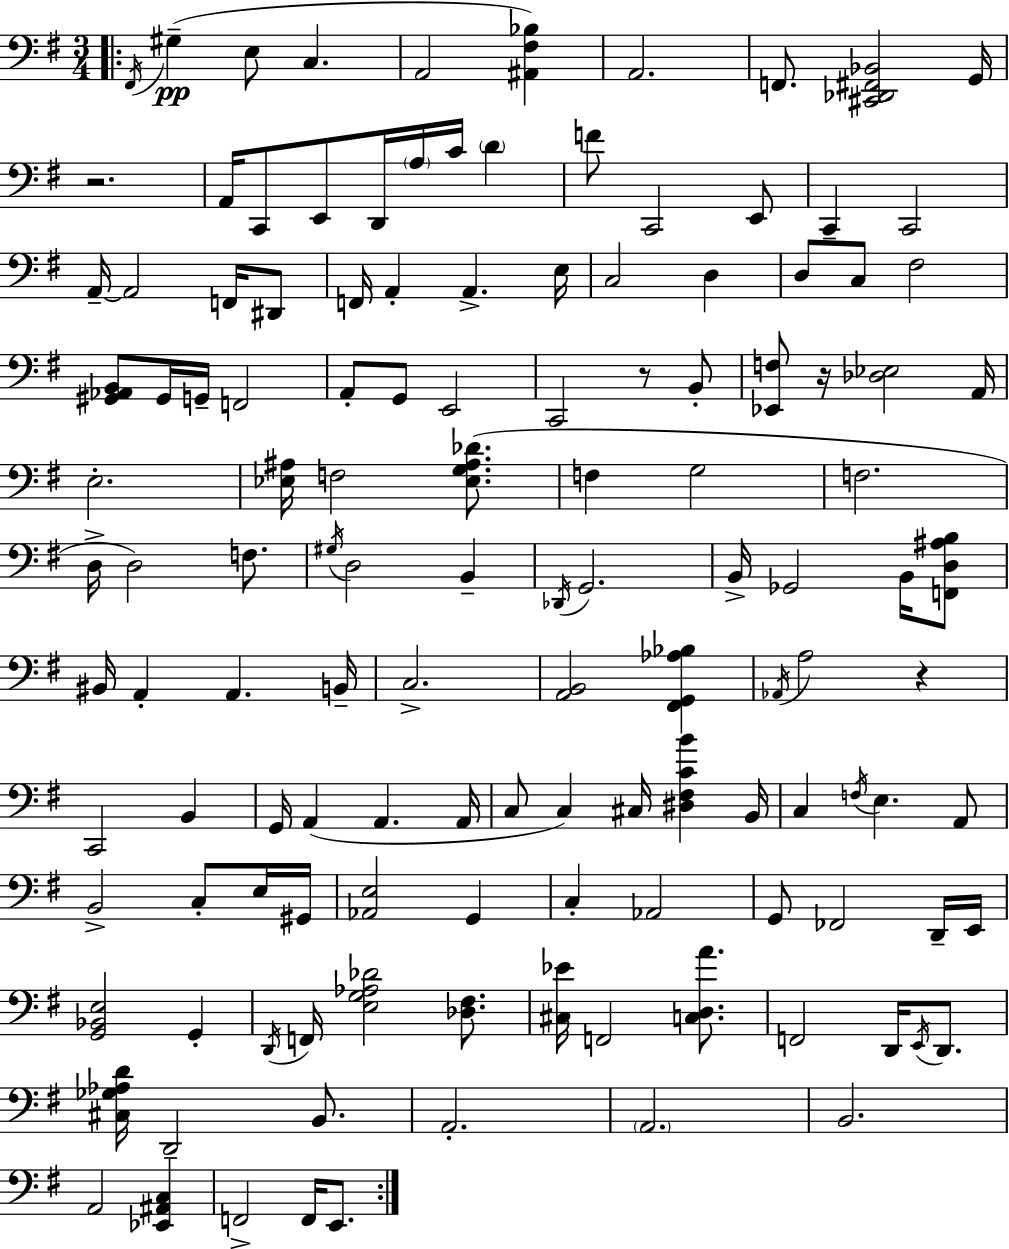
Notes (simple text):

{F#2/s} G#3/q E3/e C3/q. A2/h [A#2,F#3,Bb3]/q A2/h. F2/e. [C#2,Db2,F#2,Bb2]/h G2/s R/h. A2/s C2/e E2/e D2/s A3/s C4/s D4/q F4/e C2/h E2/e C2/q C2/h A2/s A2/h F2/s D#2/e F2/s A2/q A2/q. E3/s C3/h D3/q D3/e C3/e F#3/h [G#2,Ab2,B2]/e G#2/s G2/s F2/h A2/e G2/e E2/h C2/h R/e B2/e [Eb2,F3]/e R/s [Db3,Eb3]/h A2/s E3/h. [Eb3,A#3]/s F3/h [Eb3,G3,A#3,Db4]/e. F3/q G3/h F3/h. D3/s D3/h F3/e. {G#3/s} D3/h B2/q {Db2/s} G2/h. B2/s Gb2/h B2/s [F2,D3,A#3,B3]/e B#2/s A2/q A2/q. B2/s C3/h. [A2,B2]/h [F#2,G2,Ab3,Bb3]/q {Ab2/s} A3/h R/q C2/h B2/q G2/s A2/q A2/q. A2/s C3/e C3/q C#3/s [D#3,F#3,C4,B4]/q B2/s C3/q {F3/s} E3/q. A2/e B2/h C3/e E3/s G#2/s [Ab2,E3]/h G2/q C3/q Ab2/h G2/e Fb2/h D2/s E2/s [G2,Bb2,E3]/h G2/q {D2/s} F2/s [E3,G3,Ab3,Db4]/h [Db3,F#3]/e. [C#3,Eb4]/s F2/h [C3,D3,A4]/e. F2/h D2/s {E2/s} D2/e. [C#3,Gb3,Ab3,D4]/s D2/h B2/e. A2/h. A2/h. B2/h. A2/h [Eb2,A#2,C3]/q F2/h F2/s E2/e.